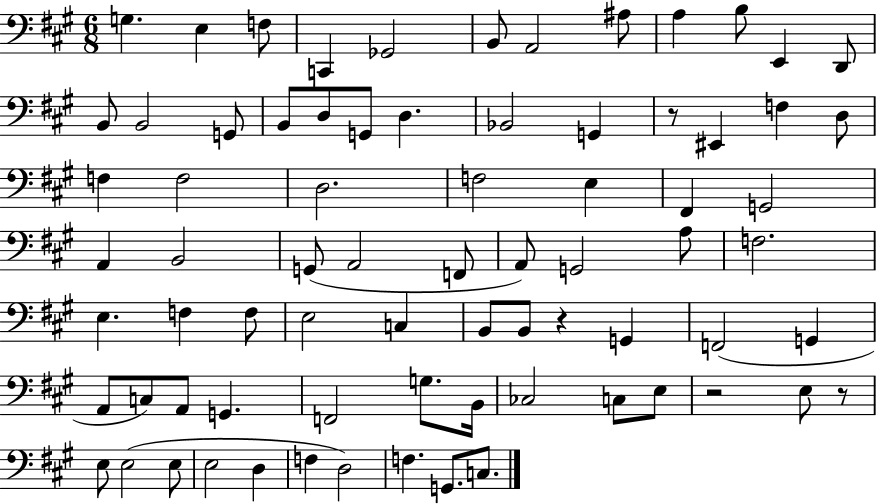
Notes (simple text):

G3/q. E3/q F3/e C2/q Gb2/h B2/e A2/h A#3/e A3/q B3/e E2/q D2/e B2/e B2/h G2/e B2/e D3/e G2/e D3/q. Bb2/h G2/q R/e E#2/q F3/q D3/e F3/q F3/h D3/h. F3/h E3/q F#2/q G2/h A2/q B2/h G2/e A2/h F2/e A2/e G2/h A3/e F3/h. E3/q. F3/q F3/e E3/h C3/q B2/e B2/e R/q G2/q F2/h G2/q A2/e C3/e A2/e G2/q. F2/h G3/e. B2/s Cb3/h C3/e E3/e R/h E3/e R/e E3/e E3/h E3/e E3/h D3/q F3/q D3/h F3/q. G2/e. C3/e.